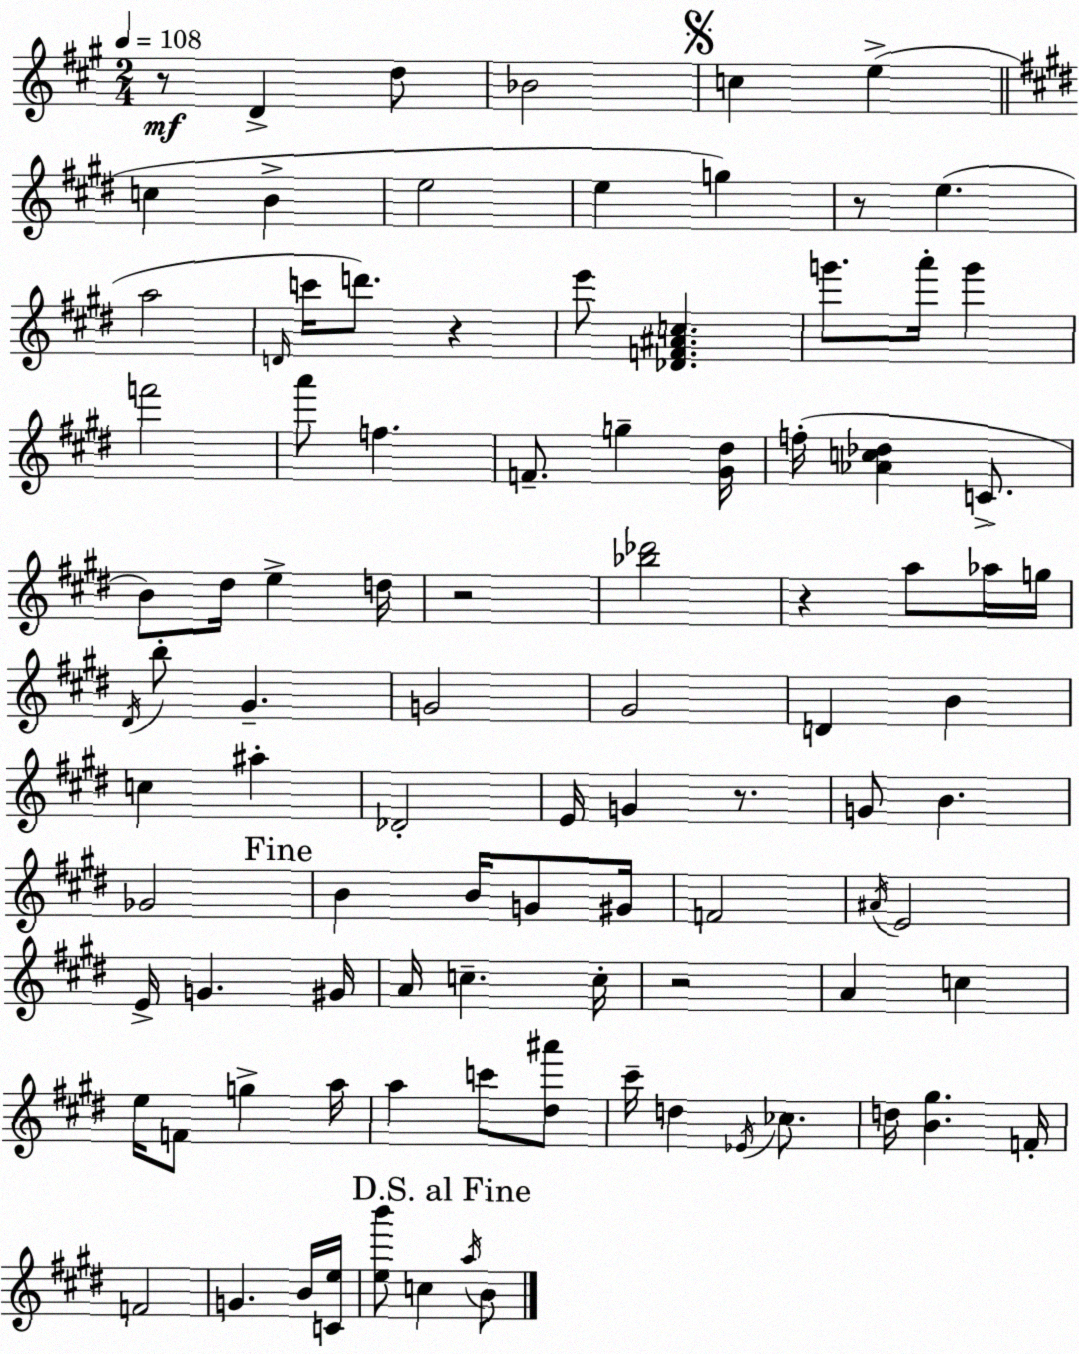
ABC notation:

X:1
T:
M:2/4
L:1/8
Q:1/4=108
K:A
!mf!z !accent!D2 d | _B4 !segno!| =c2 (!accent!e2 ||
K:E
=c2 !accent!B2 | e4 | e2 =g2) | z (e3 |
a4 | {=D/2} =c'/2 =d'3/2) z2 | e' [_D=F^A=c]3 | =g'3/2 .a'/2 =g'2 |
=f'4 | a' =f3 | !tenuto!=F3/2 !tenuto!=g2 [^Gd]/2 | (.=f/2 [_A=c_d]2 !accent!=C3/2 |
B) d/2 !accent!e2 =d/2 | z4 | [_b_d']4 | z2 a _a/2 =g/2 |
{/D/2} .b !tenuto!G3 | =G4 | G4 | =D2 B2 |
=c2 .^a2 | ._D4 | E/2 =G2 z3/2 | =G B3 |
_G4 "^Fine"| B2 B/2 =G ^G/2 | =F4 | {/^A/2} E4 |
!accent!E/2 =G3 ^G/2 | A/2 !tenuto!=c3 .=c/2 | z4 | A2 =c2 |
e/2 =F !accent!=g2 a/2 | a2 =c' [d^a'] | !tenuto!c'/2 =d2 {/_E/2} _c3/2 | =d/2 [Bg]3 .=F/2 |
=F4 | =G3 B/2 [=Ce]/2 | [eb'] =c2 {/a/2} B "^D.S. al Fine"|]